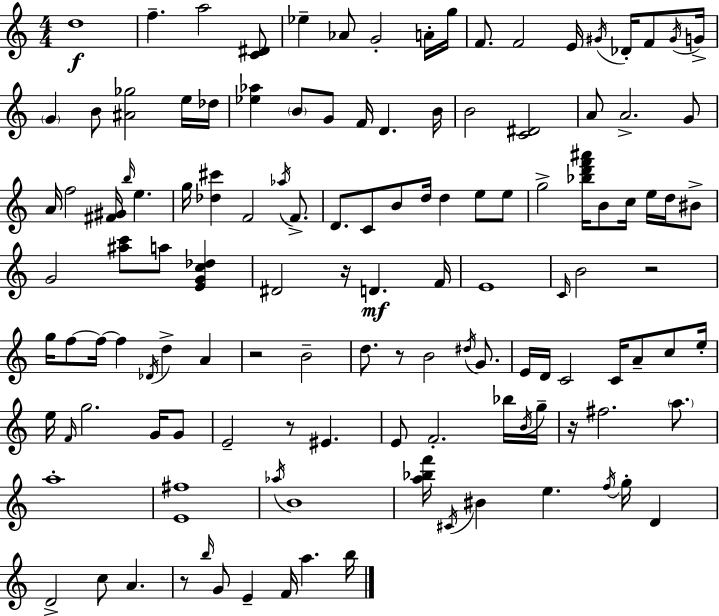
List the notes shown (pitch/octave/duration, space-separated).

D5/w F5/q. A5/h [C4,D#4]/e Eb5/q Ab4/e G4/h A4/s G5/s F4/e. F4/h E4/s {G#4/s} Db4/s F4/e {G#4/s} G4/s G4/q B4/e [A#4,Gb5]/h E5/s Db5/s [Eb5,Ab5]/q B4/e G4/e F4/s D4/q. B4/s B4/h [C4,D#4]/h A4/e A4/h. G4/e A4/s F5/h [F#4,G#4]/s {B5/s} E5/q. G5/s [Db5,C#6]/q F4/h {Ab5/s} F4/e. D4/e. C4/e B4/e D5/s D5/q E5/e E5/e G5/h [Bb5,D6,F6,A#6]/s B4/e C5/s E5/s D5/s B#4/e G4/h [A#5,C6]/e A5/e [E4,G4,C5,Db5]/q D#4/h R/s D4/q. F4/s E4/w {C4/s} B4/h R/h G5/s F5/e F5/s F5/q {Db4/s} D5/q A4/q R/h B4/h D5/e. R/e B4/h {D#5/s} G4/e. E4/s D4/s C4/h C4/s A4/e C5/e E5/s E5/s {F4/s} G5/h. G4/s G4/e E4/h R/e E#4/q. E4/e F4/h. Bb5/s {B4/s} G5/s R/s F#5/h. A5/e. A5/w [E4,F#5]/w {Ab5/s} B4/w [A5,Bb5,F6]/s {C#4/s} B#4/q E5/q. {F5/s} G5/s D4/q D4/h C5/e A4/q. R/e {B5/s} G4/e E4/q F4/s A5/q. B5/s